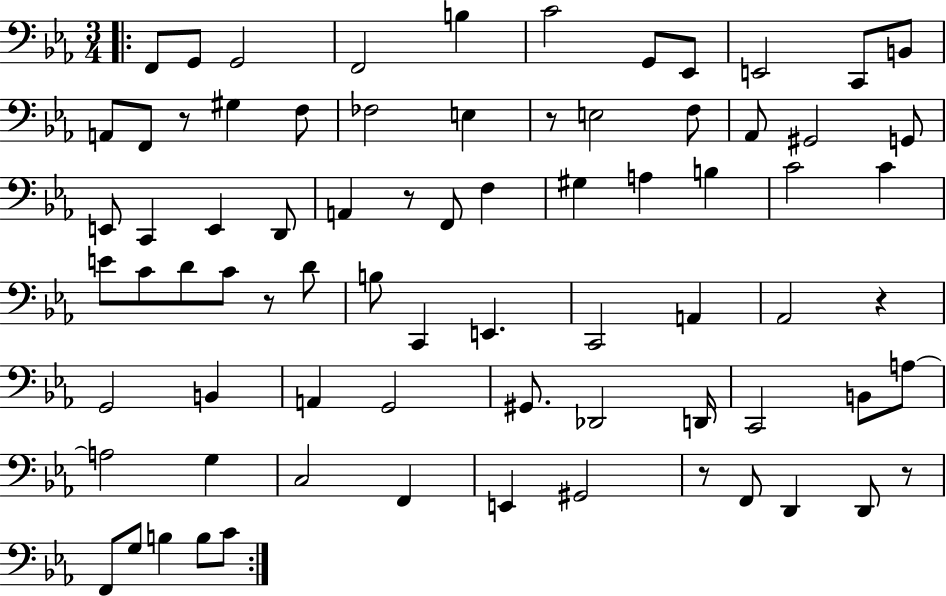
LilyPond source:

{
  \clef bass
  \numericTimeSignature
  \time 3/4
  \key ees \major
  \repeat volta 2 { \bar ".|:" f,8 g,8 g,2 | f,2 b4 | c'2 g,8 ees,8 | e,2 c,8 b,8 | \break a,8 f,8 r8 gis4 f8 | fes2 e4 | r8 e2 f8 | aes,8 gis,2 g,8 | \break e,8 c,4 e,4 d,8 | a,4 r8 f,8 f4 | gis4 a4 b4 | c'2 c'4 | \break e'8 c'8 d'8 c'8 r8 d'8 | b8 c,4 e,4. | c,2 a,4 | aes,2 r4 | \break g,2 b,4 | a,4 g,2 | gis,8. des,2 d,16 | c,2 b,8 a8~ | \break a2 g4 | c2 f,4 | e,4 gis,2 | r8 f,8 d,4 d,8 r8 | \break f,8 g8 b4 b8 c'8 | }
}